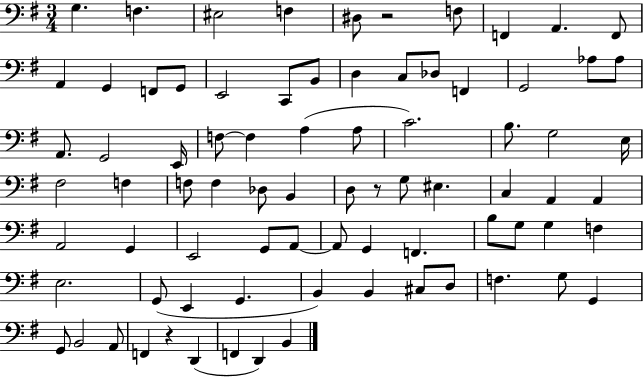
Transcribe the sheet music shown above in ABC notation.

X:1
T:
M:3/4
L:1/8
K:G clef=bass
G,3 =F,3 | ^E,4 =F,2 | ^D, z4 =F, | =F,,2 A,,3 =F,, |
A,,2 G,,2 =F,, G,, | E,,4 C,, B,, | D,2 C, _D, =F,,2 | G,,4 _A, _A, |
A,,3/2 G,,4 E,,/2 | =F,- =F,2 (A,2 A, | C6) | B,3/2 G,4 E,/2 |
F,4 =F,2 | =F, =F,2 _D, B,,2 | D, z G, ^E,3 | C,2 A,,2 A,,2 |
A,,4 G,,2 | E,,4 G,, A,,- | A,, G,,2 =F,,3 | B, G, G,2 =F,2 |
E,6 | (G,, E,,2 G,,3 | B,,2) B,,2 ^C, D, | =F,3 G, G,,2 |
G,, B,,4 A,, | =F,,2 z2 (D,,2 | =F,,2 D,,2) B,,2 |]